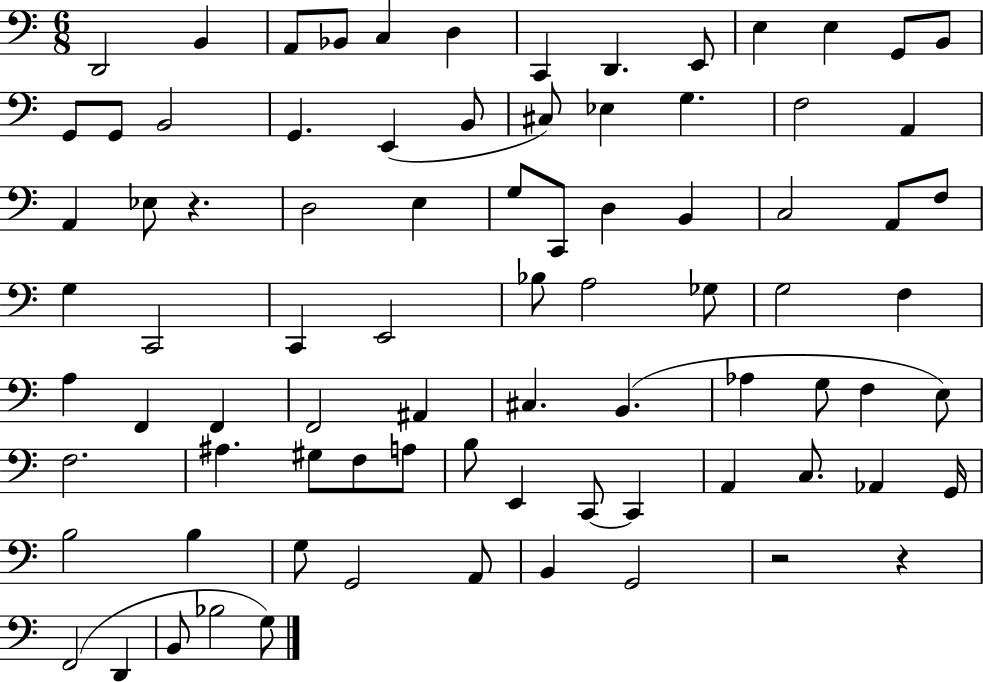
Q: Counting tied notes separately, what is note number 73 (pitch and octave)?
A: A2